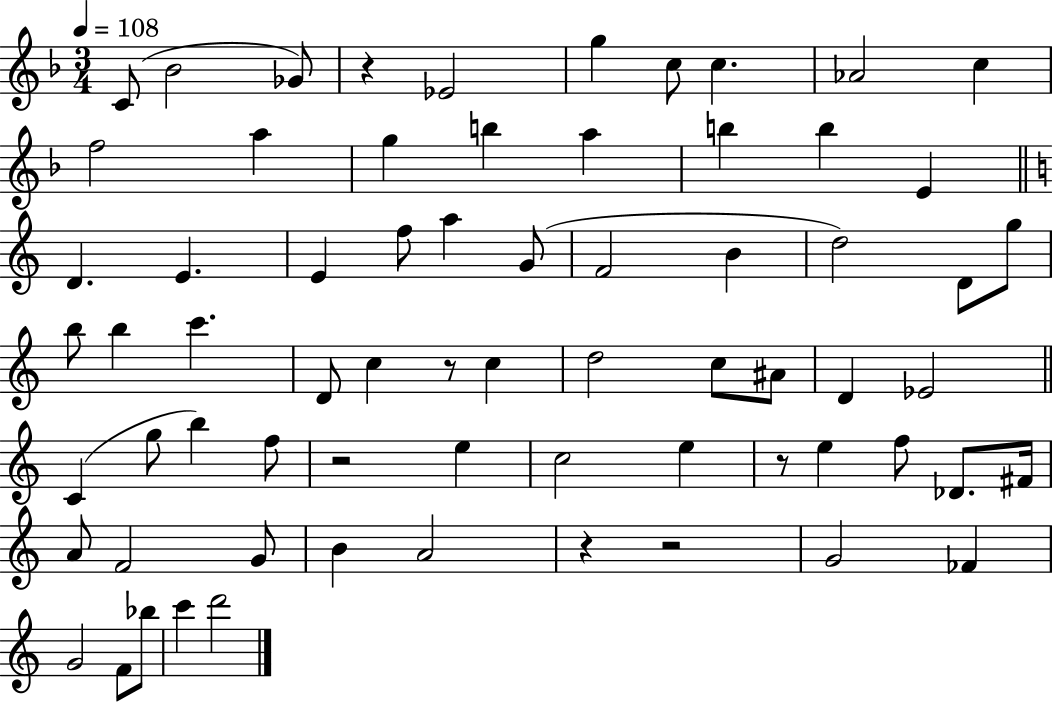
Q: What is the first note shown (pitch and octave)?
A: C4